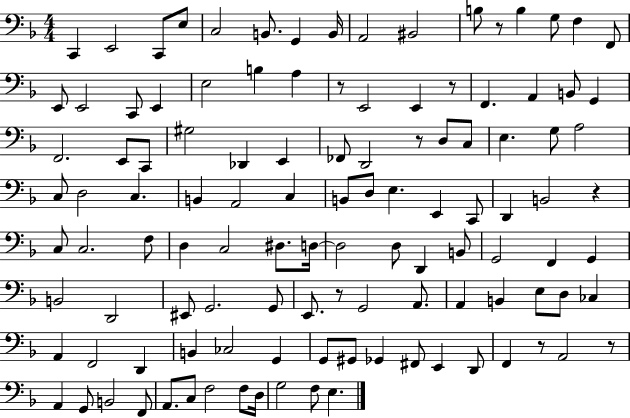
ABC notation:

X:1
T:
M:4/4
L:1/8
K:F clef=bass
C,,2 E,,4 C,, E, | C,4 =B,,3/2 G,,2 =B,,/2 | A,,4 ^B,,4 | =B, z =B,2 G, F,2 F,, |
E,, E,,4 C,, E,,2 | E,4 =B,2 A,2 | z E,,4 E,,2 z | F,,3 A,,2 =B,, G,,2 |
F,,6 E,, C,, | ^G,4 _D,,2 E,,2 | _F,, D,,4 z D, C, | E,3 G, A,4 |
C, D,4 C,3 | =B,,2 A,,4 C,2 | =B,, D, E,3 E,,2 C,, | D,,2 =B,,4 z2 |
C, C,6 F, | D,2 C,4 ^D,3/2 =D,/2- | D,4 D, D,,2 =B,, | G,,4 F,,2 G,,2 |
=B,,4 D,,4 | ^E,, G,,6 G,, | E,,3/2 z G,,4 A,,3/2 | A,,2 =B,,2 E, D, _C,2 |
A,,2 F,,4 D,,2 | =B,,2 _C,4 G,,2 | G,, ^G,, _G,,2 ^F,, E,,2 D,, | F,,2 z A,,4 z |
A,,2 G,, =B,,4 F,, | A,,3/2 C, F,4 F, D,/2 | G,4 F, E,3 |]